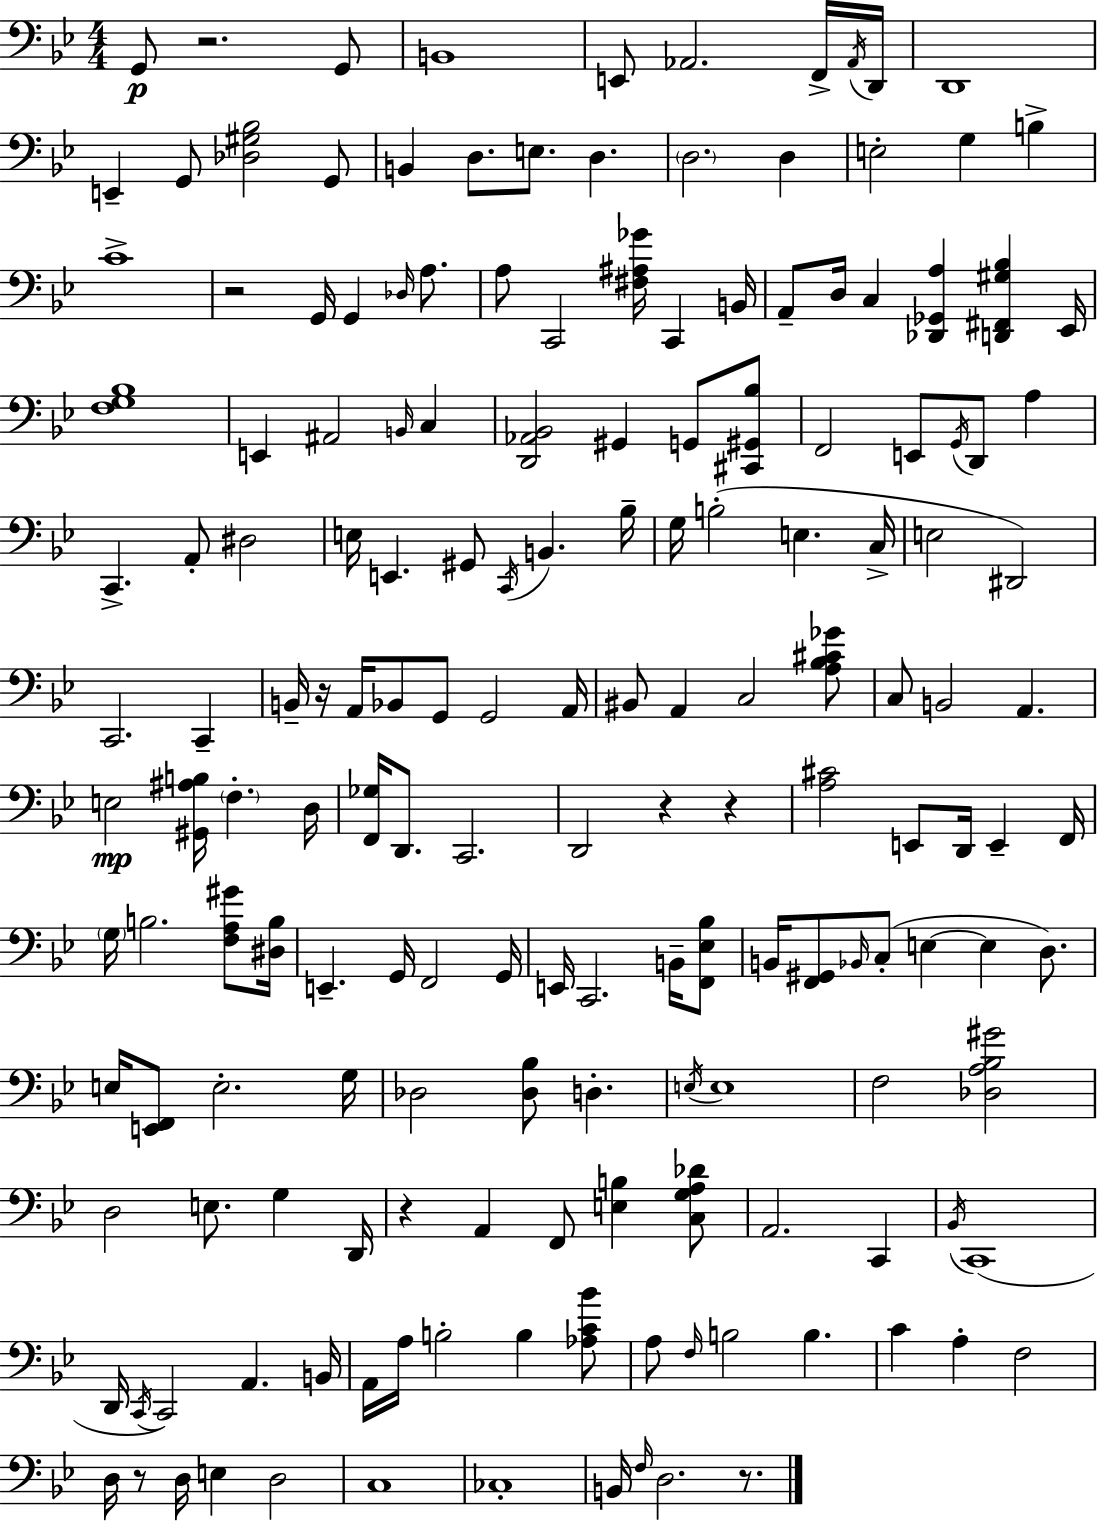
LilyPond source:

{
  \clef bass
  \numericTimeSignature
  \time 4/4
  \key g \minor
  g,8\p r2. g,8 | b,1 | e,8 aes,2. f,16-> \acciaccatura { aes,16 } d,16 | d,1 | \break e,4-- g,8 <des gis bes>2 g,8 | b,4 d8. e8. d4. | \parenthesize d2. d4 | e2-. g4 b4-> | \break c'1-> | r2 g,16 g,4 \grace { des16 } a8. | a8 c,2 <fis ais ges'>16 c,4 b,16 | a,8-- d16 c4 <des, ges, a>4 <d, fis, gis bes>4 ees,16 | \break <f g bes>1 | e,4 ais,2 \grace { b,16 } c4 | <d, aes, bes,>2 gis,4 g,8 <cis, gis, bes>8 | f,2 e,8 \acciaccatura { g,16 } d,8 a4 | \break c,4.-> a,8-. dis2 | e16 e,4. gis,8 \acciaccatura { c,16 } b,4. bes16-- | g16 b2-.( e4. c16-> | e2 dis,2) | \break c,2. c,4-- | b,16-- r16 a,16 bes,8 g,8 g,2 a,16 | bis,8 a,4 c2 <a bes cis' ges'>8 | c8 b,2 a,4. | \break e2\mp <gis, ais b>16 \parenthesize f4.-. d16 | <f, ges>16 d,8. c,2. | d,2 r4 r4 | <a cis'>2 e,8 d,16 e,4-- f,16 | \break \parenthesize g16 b2. <f a gis'>8 <dis b>16 | e,4.-- g,16 f,2 g,16 | e,16 c,2. b,16-- <f, ees bes>8 | b,16 <f, gis,>8 \grace { bes,16 }( c8-. e4~ e4 d8.) | \break e16 <e, f,>8 e2.-. g16 | des2 <des bes>8 d4.-. | \acciaccatura { e16 } e1 | f2 <des a bes gis'>2 | \break d2 e8. g4 d,16 | r4 a,4 f,8 <e b>4 <c g a des'>8 | a,2. c,4 | \acciaccatura { bes,16 } c,1( | \break d,16 \acciaccatura { c,16 } c,2) a,4. b,16 | a,16 a16 b2-. b4 <aes c' bes'>8 | a8 \grace { f16 } b2 b4. | c'4 a4-. f2 | \break d16 r8 d16 e4 d2 | c1 | ces1-. | b,16 \grace { f16 } d2. r8. | \break \bar "|."
}